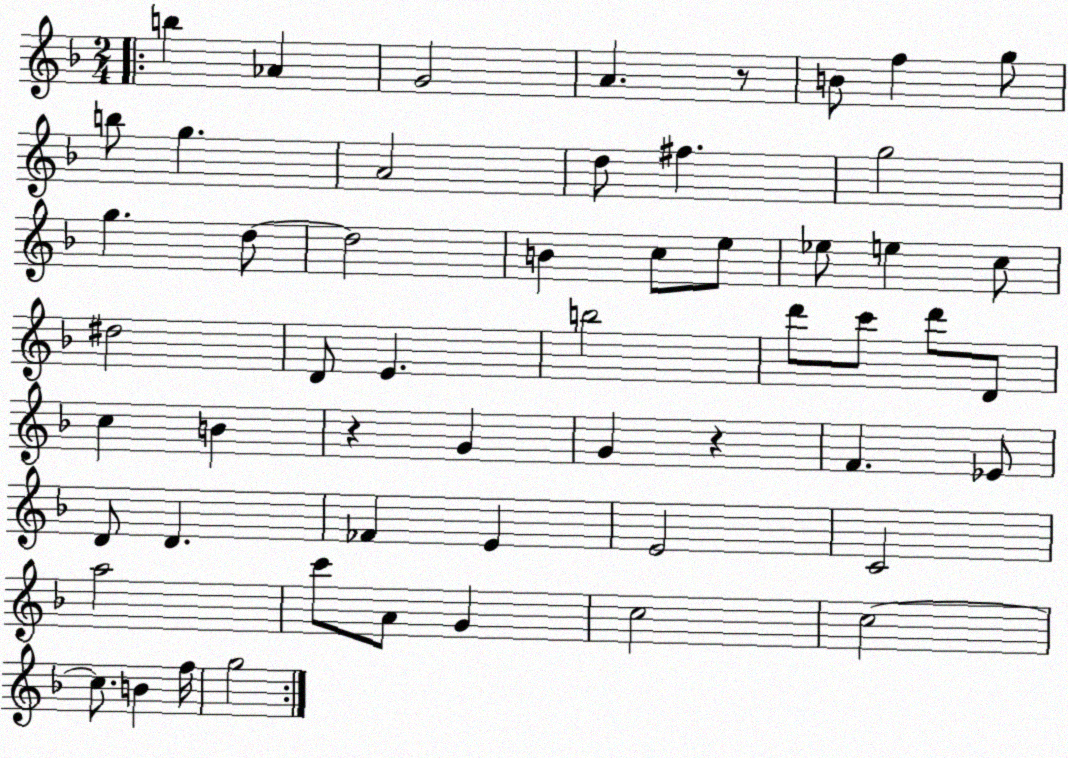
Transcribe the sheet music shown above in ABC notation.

X:1
T:
M:2/4
L:1/8
K:F
|: =b2 _A2 | G4 | A3 z | =B f2 g |
=b g3 | A4 | d ^f3 | g4 |
g3 d- | d4 | =B2 c e | _e =e2 c |
^d4 | D E3 | =b4 | d' c' d' D |
c2 =B2 | z2 G2 | G2 z2 | F3 _E |
D D3 | _F2 E2 | E4 | C4 |
a4 | c' A G2 | c4 | c4- |
c3/2 =B2 f/2 | g4 :|